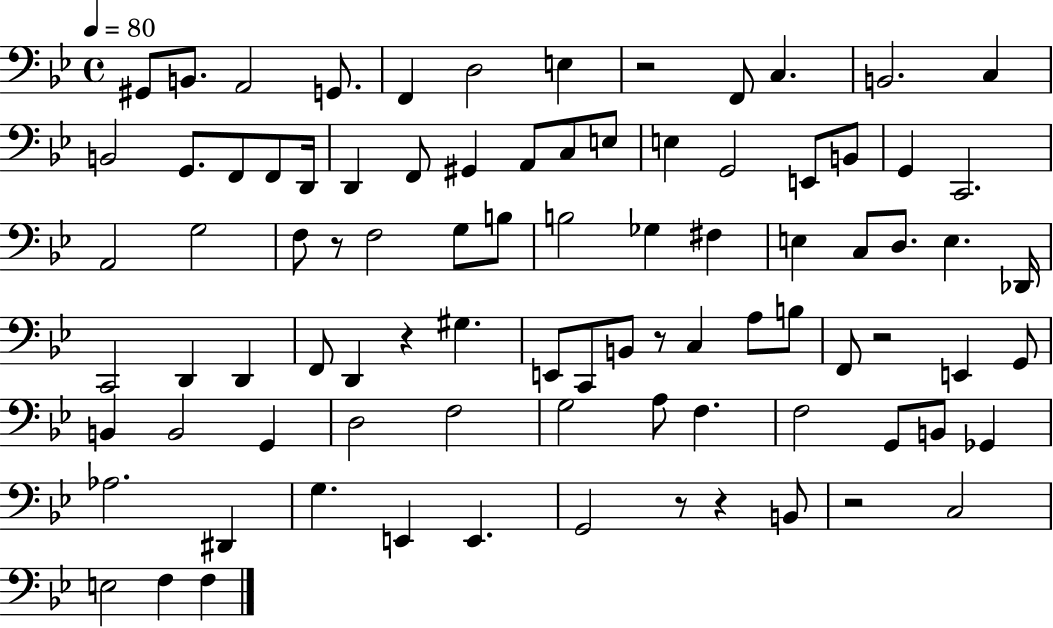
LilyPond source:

{
  \clef bass
  \time 4/4
  \defaultTimeSignature
  \key bes \major
  \tempo 4 = 80
  gis,8 b,8. a,2 g,8. | f,4 d2 e4 | r2 f,8 c4. | b,2. c4 | \break b,2 g,8. f,8 f,8 d,16 | d,4 f,8 gis,4 a,8 c8 e8 | e4 g,2 e,8 b,8 | g,4 c,2. | \break a,2 g2 | f8 r8 f2 g8 b8 | b2 ges4 fis4 | e4 c8 d8. e4. des,16 | \break c,2 d,4 d,4 | f,8 d,4 r4 gis4. | e,8 c,8 b,8 r8 c4 a8 b8 | f,8 r2 e,4 g,8 | \break b,4 b,2 g,4 | d2 f2 | g2 a8 f4. | f2 g,8 b,8 ges,4 | \break aes2. dis,4 | g4. e,4 e,4. | g,2 r8 r4 b,8 | r2 c2 | \break e2 f4 f4 | \bar "|."
}